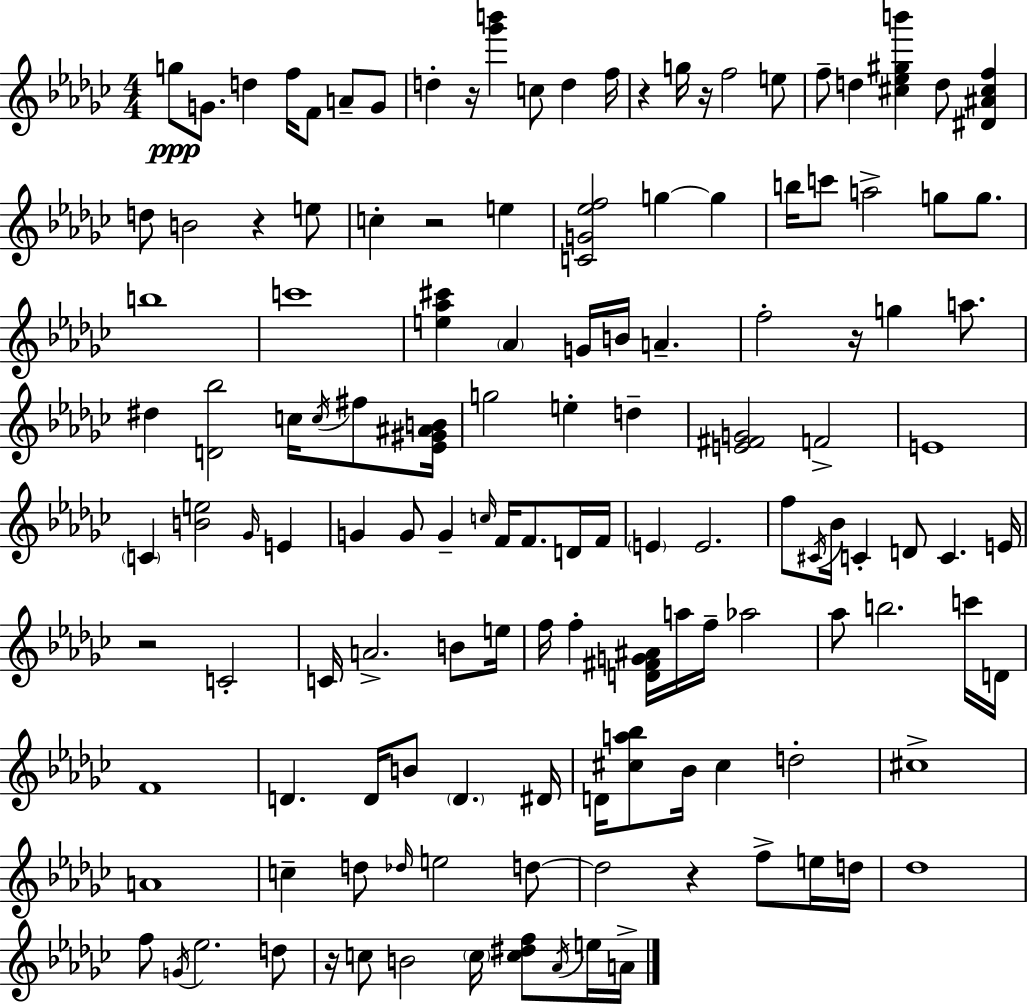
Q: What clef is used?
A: treble